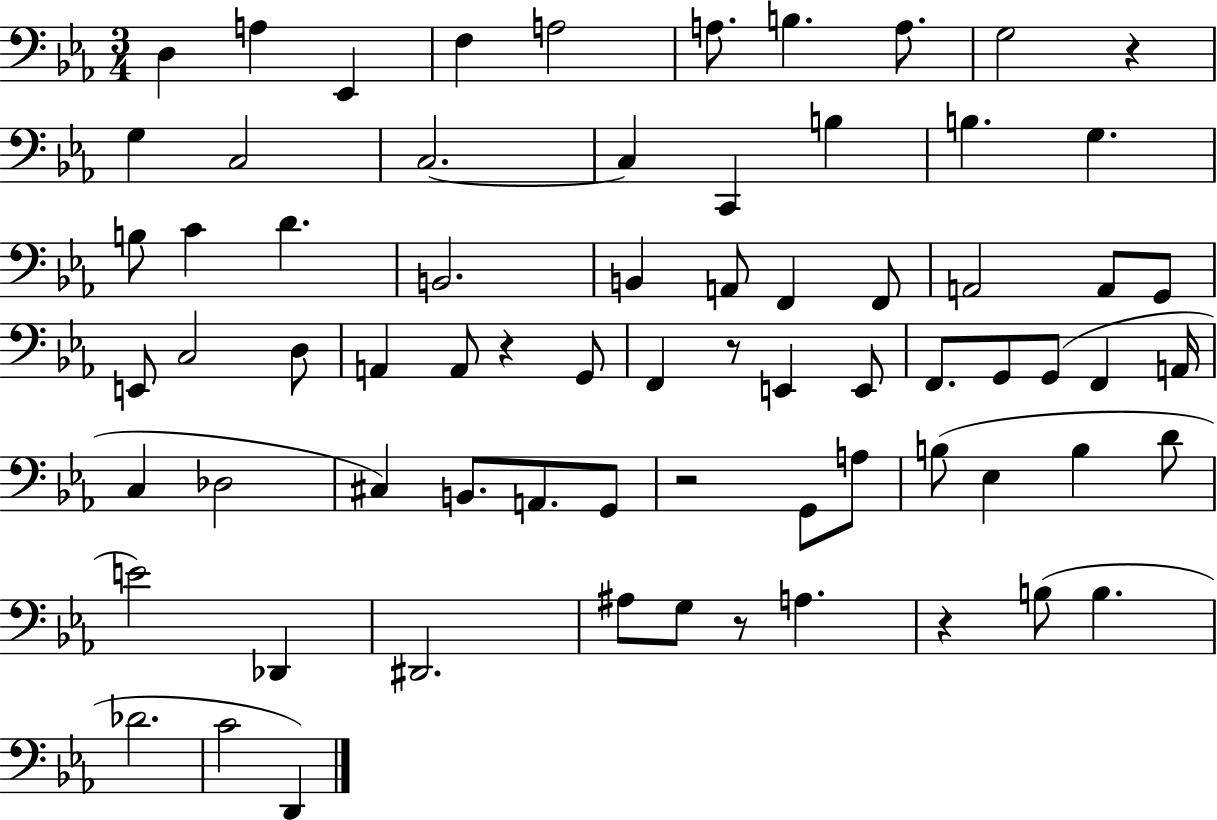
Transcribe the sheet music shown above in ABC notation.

X:1
T:
M:3/4
L:1/8
K:Eb clef=bass
D,2 =A,2 E,,2 | F,2 =A,4 | =A,3/2 =B,3 =A,3/2 | G,4 z2 |
G,2 C,4 | C,6- | C,2 C,,2 =B,2 | =B,3 G,3 |
=B, C2 D3 | =B,,6 | =B,,2 =A,, F,,2 F,, | =A,,4 =A,, G,, |
=E,, C,4 D, | =A,,2 =A,, z2 G,, | F,,2 z =E,,2 =E,, | F,,3/2 G,, (G,, F,,2 =A,,/2 |
C,2 _D,4 | ^C,2) =B,,3/2 =A,,3/2 G,, | z4 G,, =A, | (=B, E,2 =B,2 D |
=E4) _D,,2 | ^D,,6 | ^A, G, z =A,3 | z2 (=B, =B,3 |
_D6 | C4 D,,2) |]